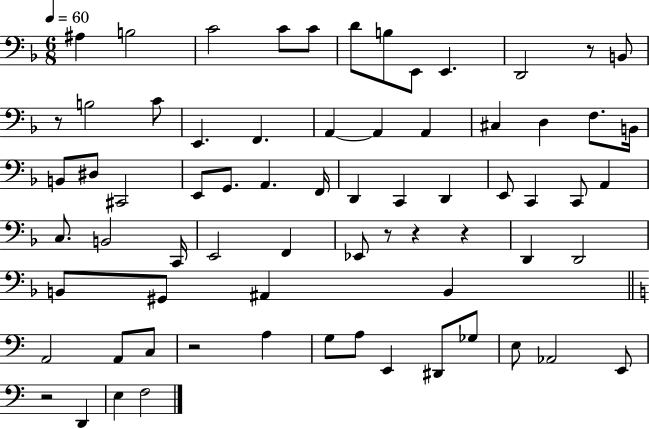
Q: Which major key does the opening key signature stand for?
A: F major